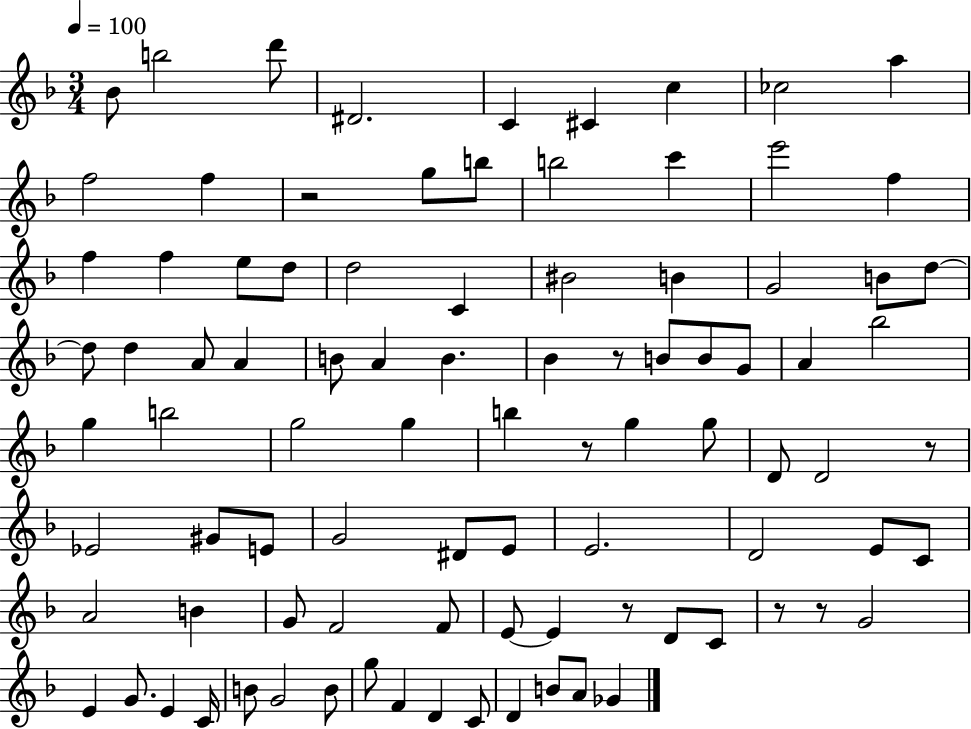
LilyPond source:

{
  \clef treble
  \numericTimeSignature
  \time 3/4
  \key f \major
  \tempo 4 = 100
  bes'8 b''2 d'''8 | dis'2. | c'4 cis'4 c''4 | ces''2 a''4 | \break f''2 f''4 | r2 g''8 b''8 | b''2 c'''4 | e'''2 f''4 | \break f''4 f''4 e''8 d''8 | d''2 c'4 | bis'2 b'4 | g'2 b'8 d''8~ | \break d''8 d''4 a'8 a'4 | b'8 a'4 b'4. | bes'4 r8 b'8 b'8 g'8 | a'4 bes''2 | \break g''4 b''2 | g''2 g''4 | b''4 r8 g''4 g''8 | d'8 d'2 r8 | \break ees'2 gis'8 e'8 | g'2 dis'8 e'8 | e'2. | d'2 e'8 c'8 | \break a'2 b'4 | g'8 f'2 f'8 | e'8~ e'4 r8 d'8 c'8 | r8 r8 g'2 | \break e'4 g'8. e'4 c'16 | b'8 g'2 b'8 | g''8 f'4 d'4 c'8 | d'4 b'8 a'8 ges'4 | \break \bar "|."
}